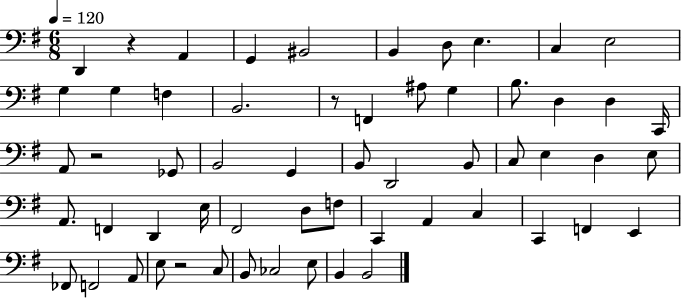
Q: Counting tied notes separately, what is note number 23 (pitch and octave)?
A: B2